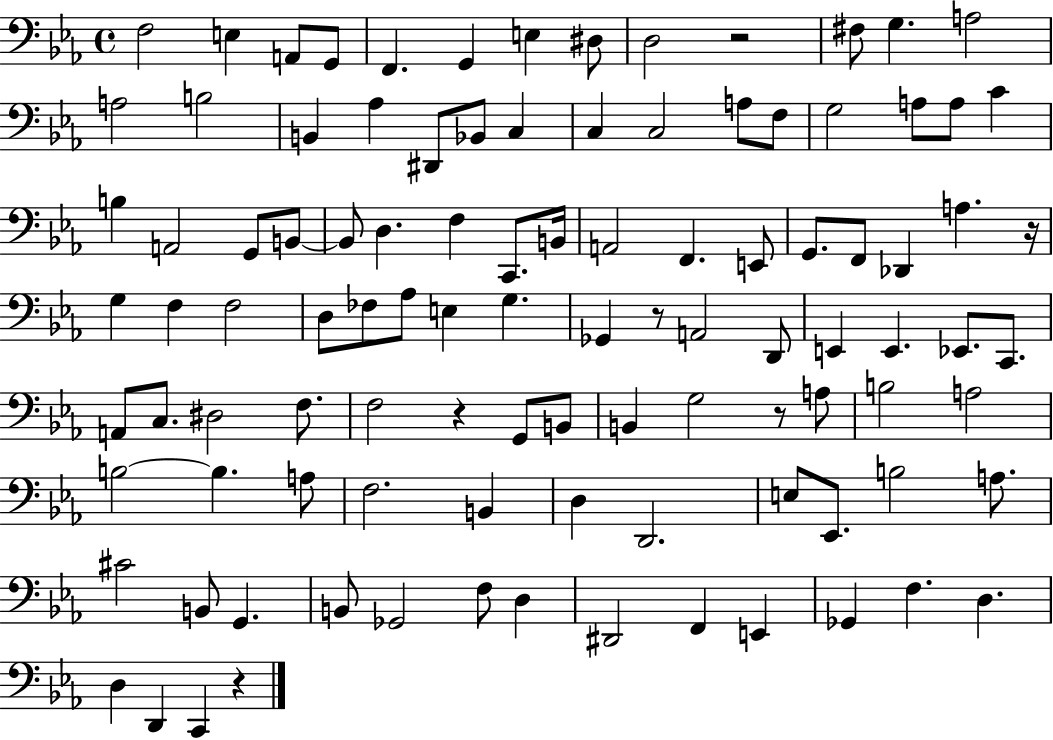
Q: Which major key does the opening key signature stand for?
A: Eb major